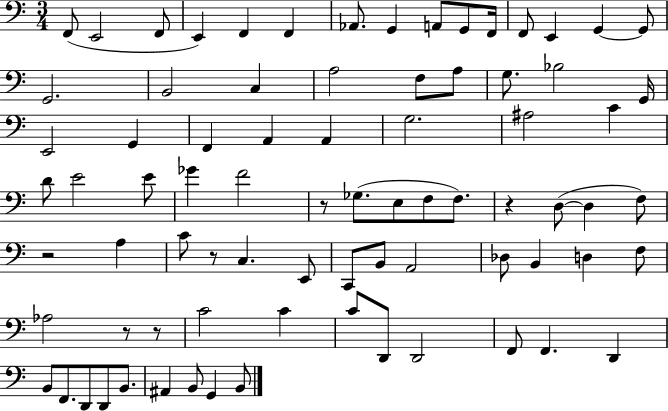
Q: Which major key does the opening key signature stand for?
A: C major